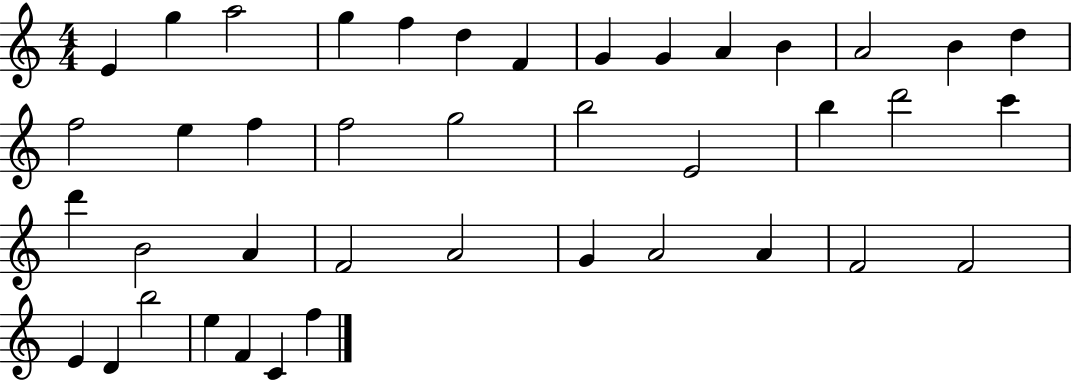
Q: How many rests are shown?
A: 0